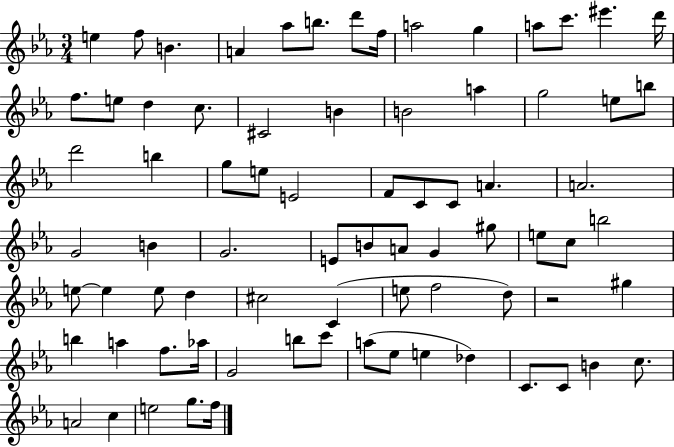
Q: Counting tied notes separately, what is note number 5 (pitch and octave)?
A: Ab5